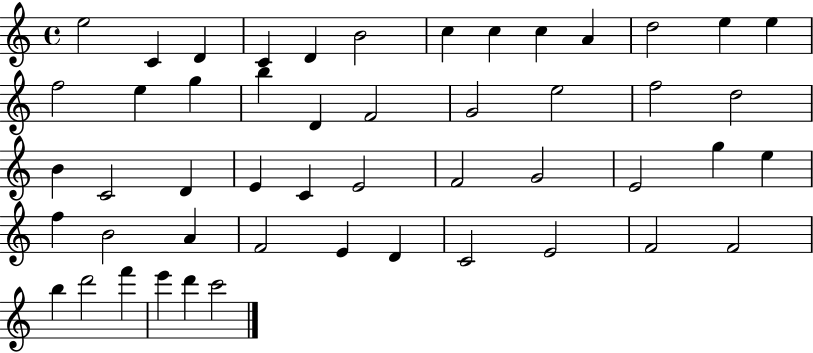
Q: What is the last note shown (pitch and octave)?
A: C6